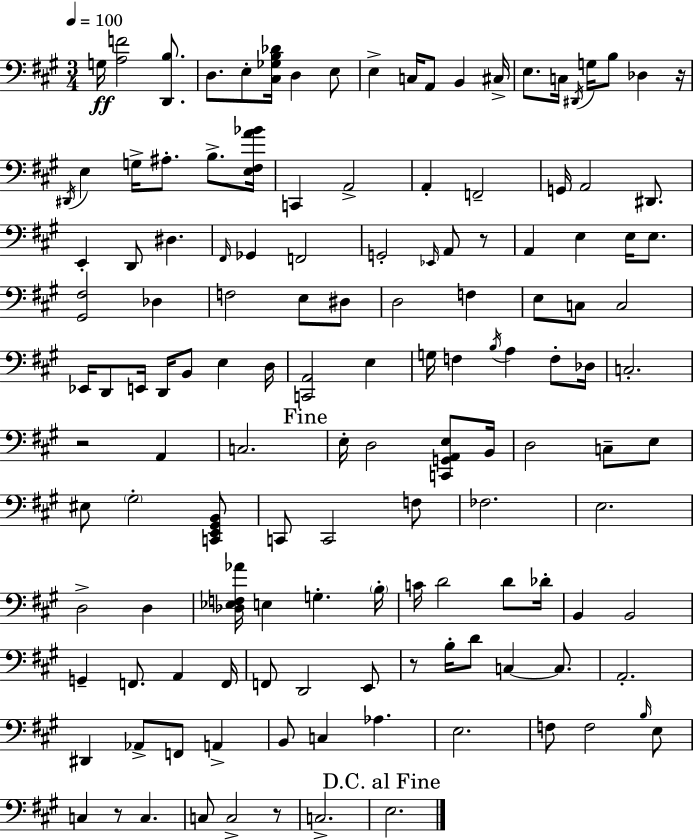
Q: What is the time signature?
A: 3/4